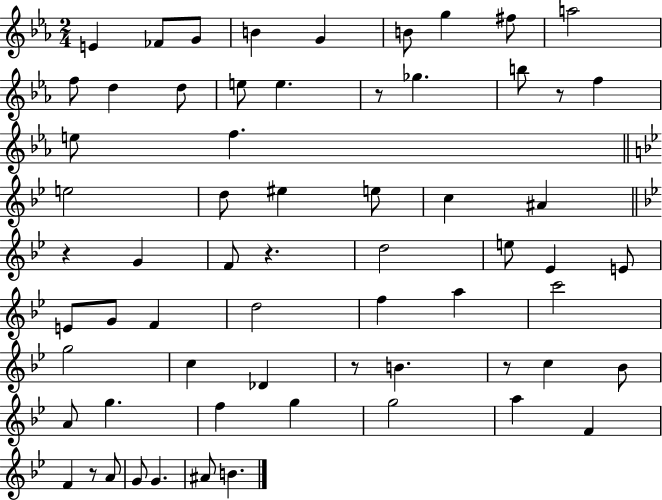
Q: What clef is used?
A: treble